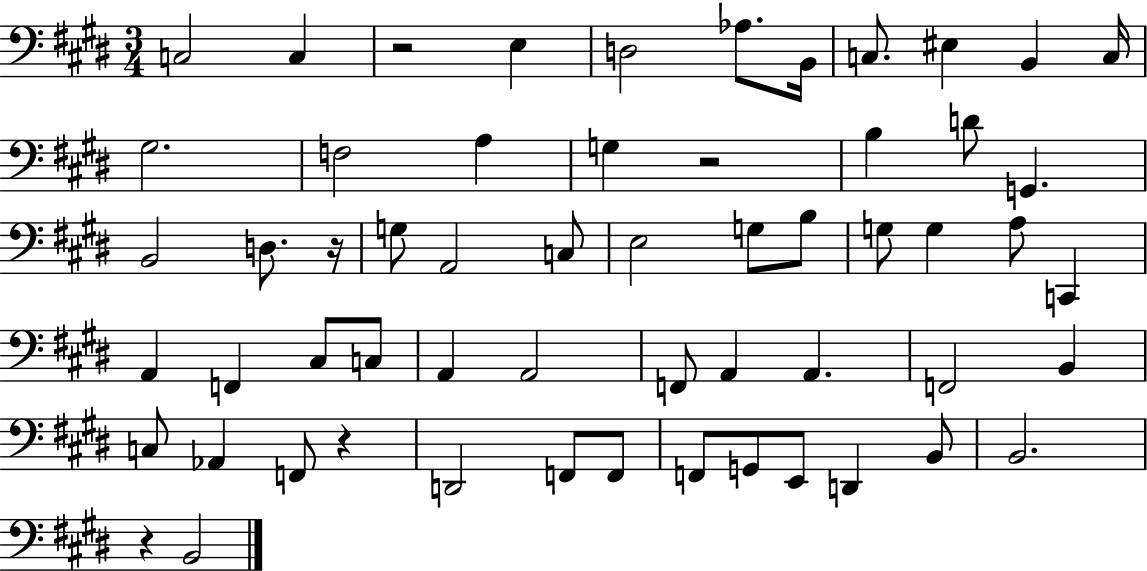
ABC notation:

X:1
T:
M:3/4
L:1/8
K:E clef=bass
=C,4 =C,2 | z4 E,2 | =D,4 _A,3/2 B,,/2 | =C,3/2 ^E,2 B,,2 =C,/2 |
G,6 | =F,4 A,2 | =G,2 z4 | B,2 =D =G,,3 |
B,,4 =D,3/2 z/2 | =G, A,,4 =C, | E,4 =G, B, | =G, =G,2 A, =C,,2 |
A,,2 =F,,2 C, =C, | A,,2 A,,4 | =F,, A,,2 A,,3 | =F,,4 B,,2 |
=C, _A,,2 =F,, z2 | =D,,4 =F,, =F,, | =F,, =G,, E,, =D,,2 B,, | B,,6 |
z2 B,,4 |]